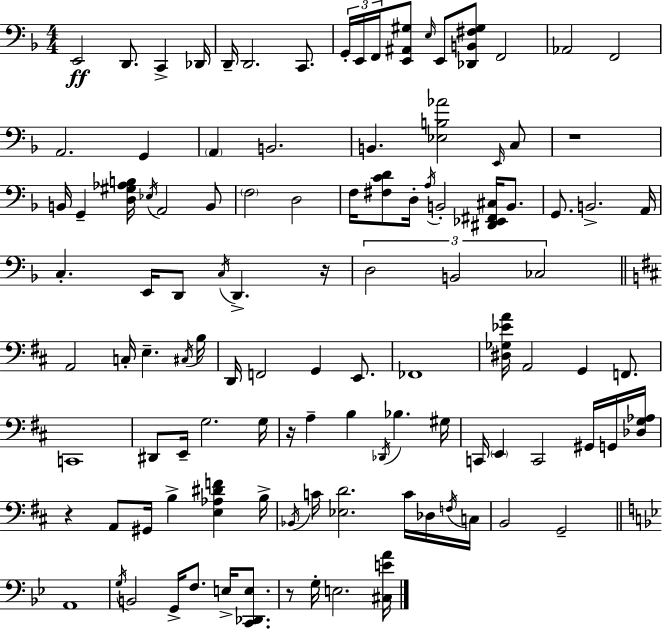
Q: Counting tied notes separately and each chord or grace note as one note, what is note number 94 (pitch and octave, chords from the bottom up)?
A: B2